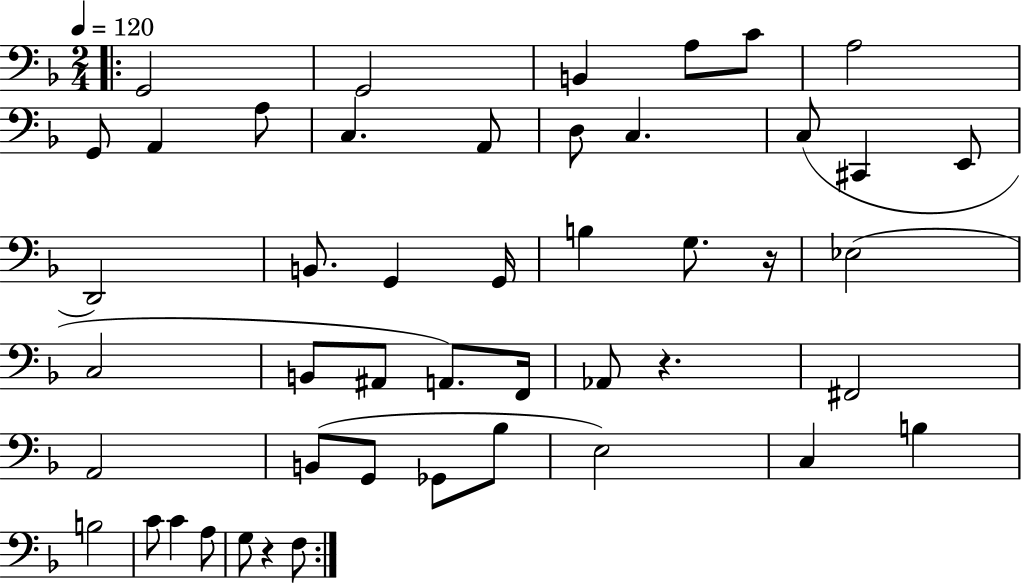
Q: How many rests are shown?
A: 3